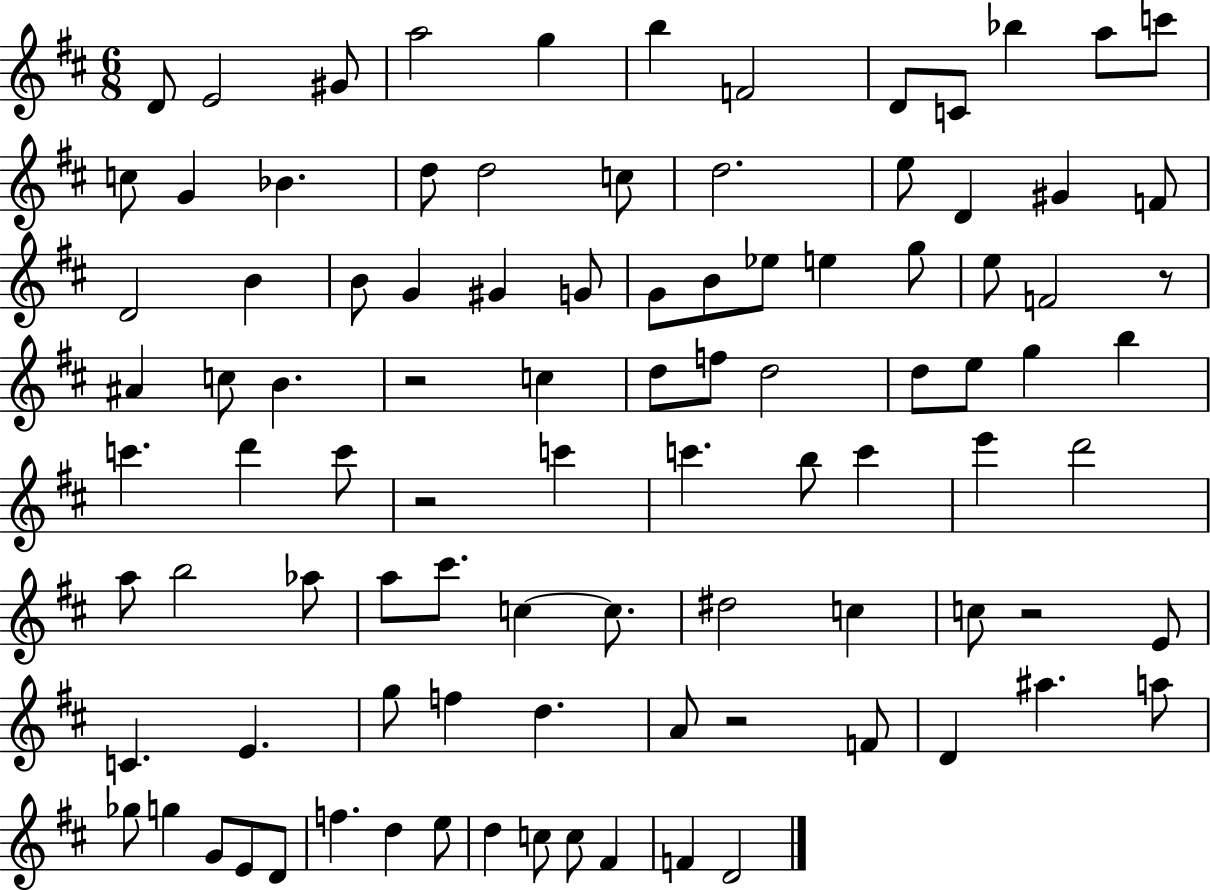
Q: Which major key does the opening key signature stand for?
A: D major